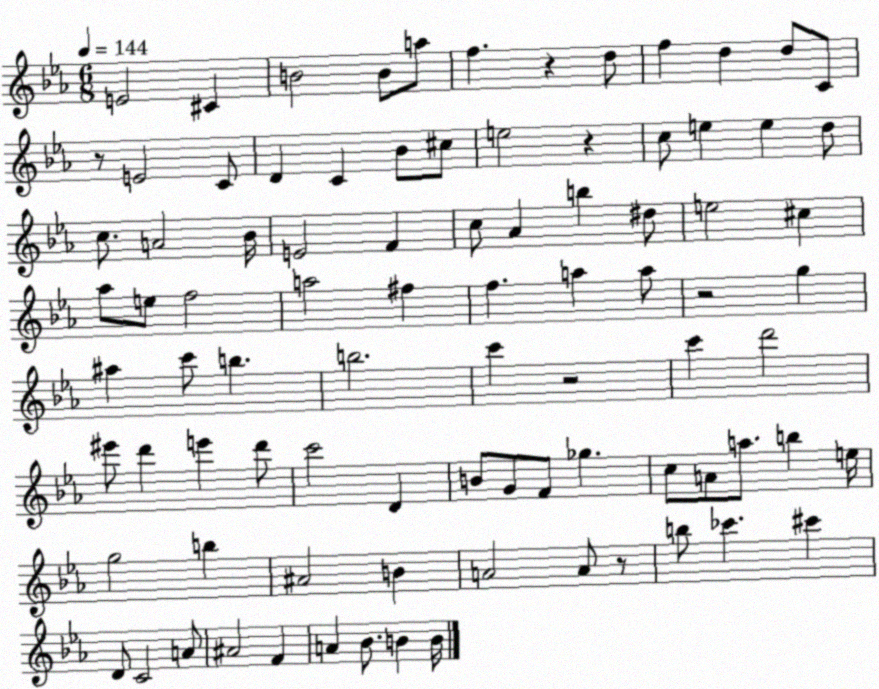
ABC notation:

X:1
T:
M:6/8
L:1/8
Q:1/4=144
K:Eb
=E4 ^C2 | =B4 =B =a | f3 z2 d | f2 d2 d C |
z =E4 C | D2 C2 B ^c | =e4 z2 | c =e2 =e2 d |
c3/2 =A4 B/2 | =E4 F2 | c A2 =b2 ^d | =e4 ^c2 |
a =e f4 | =a4 ^f2 | f3 =a2 =a | z4 g2 |
^a2 c' =b3 | =b6 | c'2 z4 | c'2 d'4 |
^e' d'2 =e'2 d' | c'4 D2 | =B G F _g3 | c =A =a3/2 =b2 =e/2 |
g4 =b2 | ^A4 =B2 | =A4 =A z | =b _c'3 ^c'2 |
D C4 =A | ^A4 F2 | =A2 B3/2 =B2 =B/2 |]